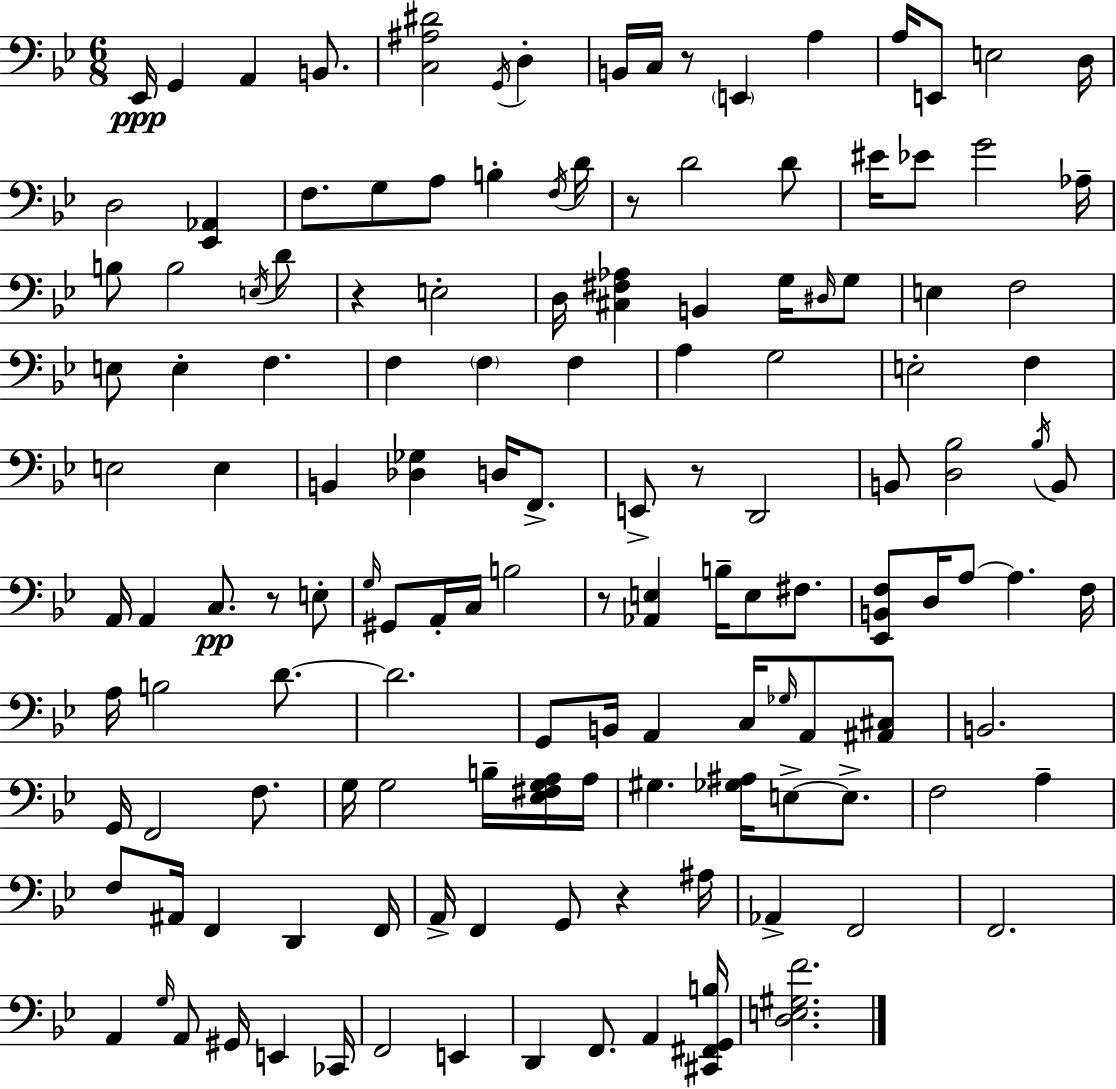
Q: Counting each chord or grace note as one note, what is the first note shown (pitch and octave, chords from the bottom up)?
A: Eb2